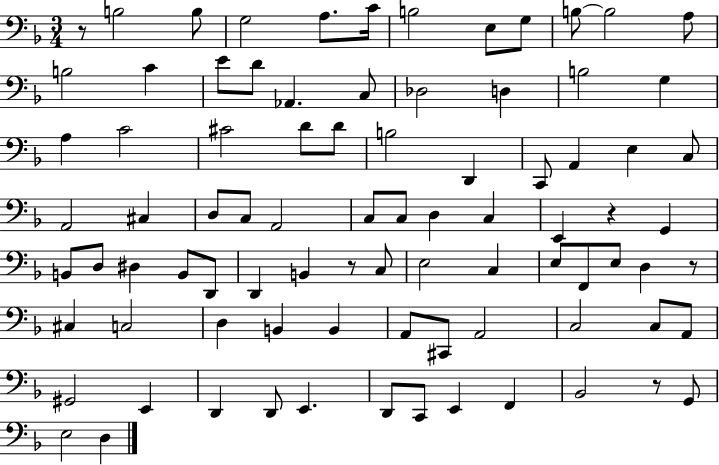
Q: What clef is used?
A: bass